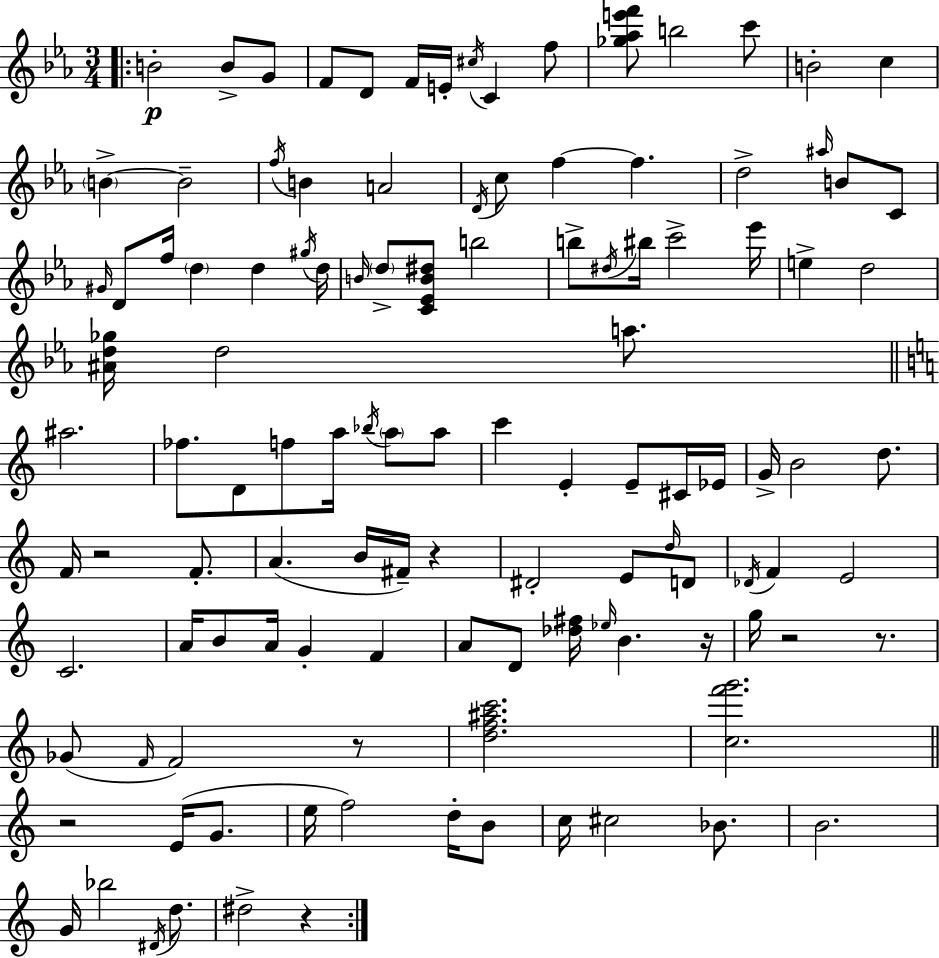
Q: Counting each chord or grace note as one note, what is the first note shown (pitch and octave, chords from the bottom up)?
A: B4